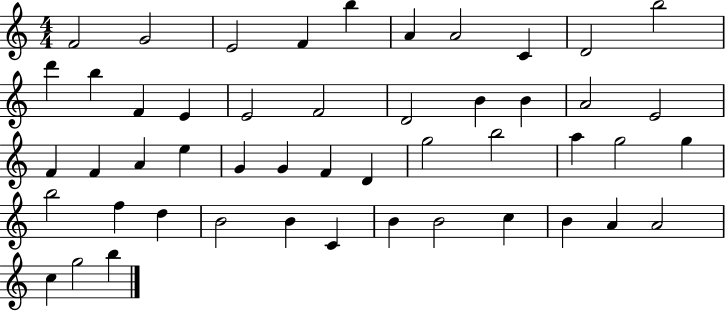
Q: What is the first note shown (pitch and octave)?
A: F4